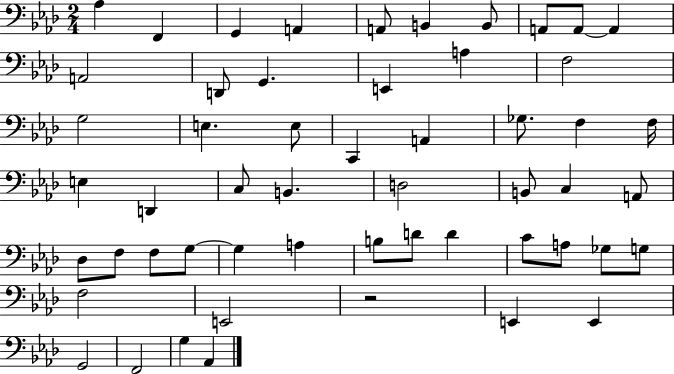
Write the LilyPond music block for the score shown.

{
  \clef bass
  \numericTimeSignature
  \time 2/4
  \key aes \major
  aes4 f,4 | g,4 a,4 | a,8 b,4 b,8 | a,8 a,8~ a,4 | \break a,2 | d,8 g,4. | e,4 a4 | f2 | \break g2 | e4. e8 | c,4 a,4 | ges8. f4 f16 | \break e4 d,4 | c8 b,4. | d2 | b,8 c4 a,8 | \break des8 f8 f8 g8~ | g4 a4 | b8 d'8 d'4 | c'8 a8 ges8 g8 | \break f2 | e,2 | r2 | e,4 e,4 | \break g,2 | f,2 | g4 aes,4 | \bar "|."
}